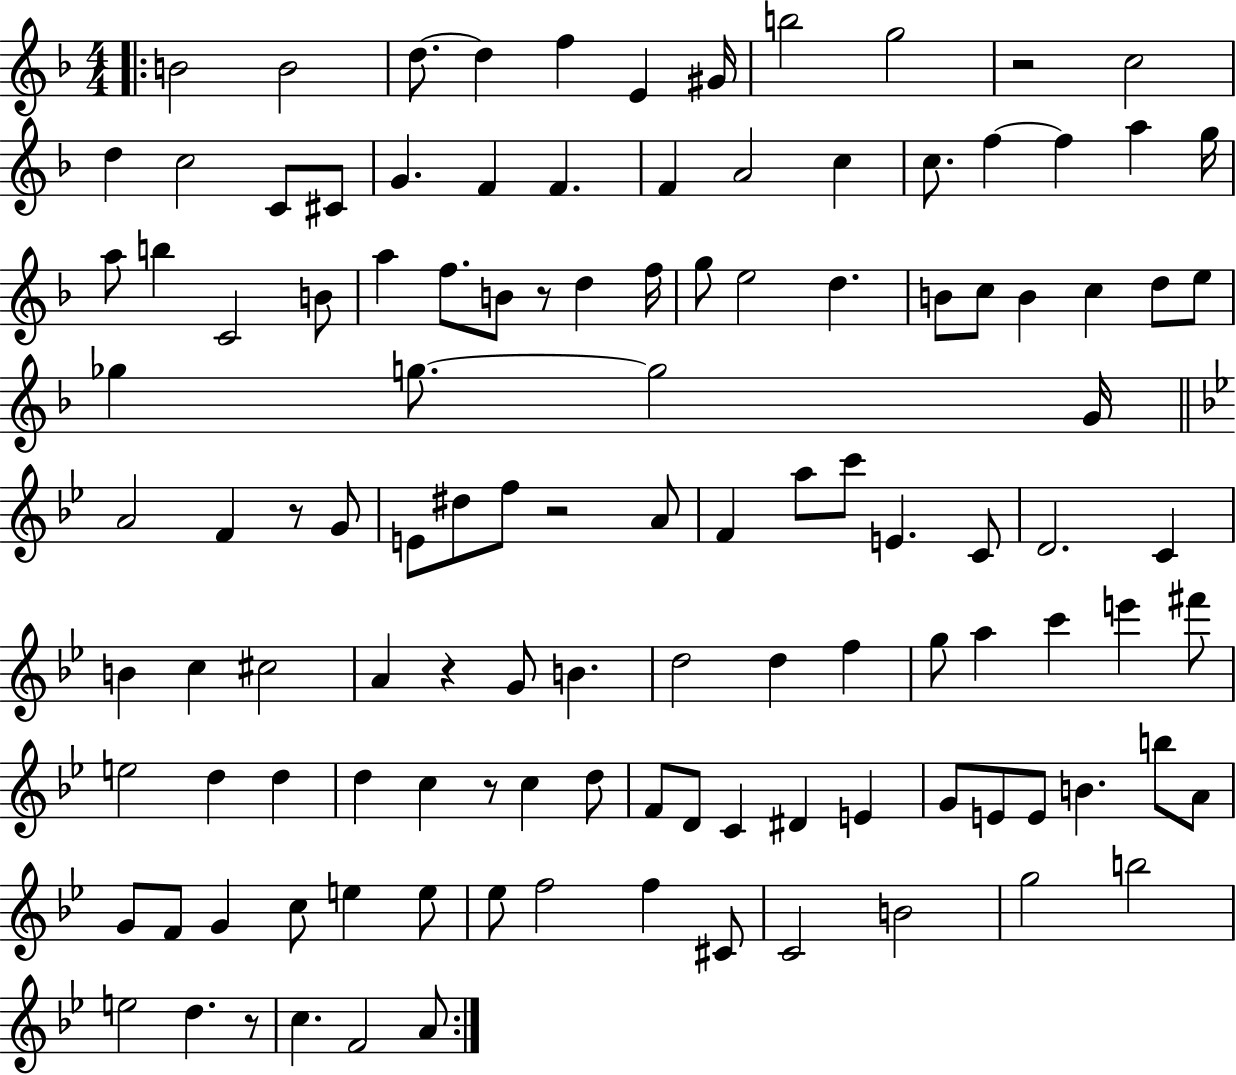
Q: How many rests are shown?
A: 7